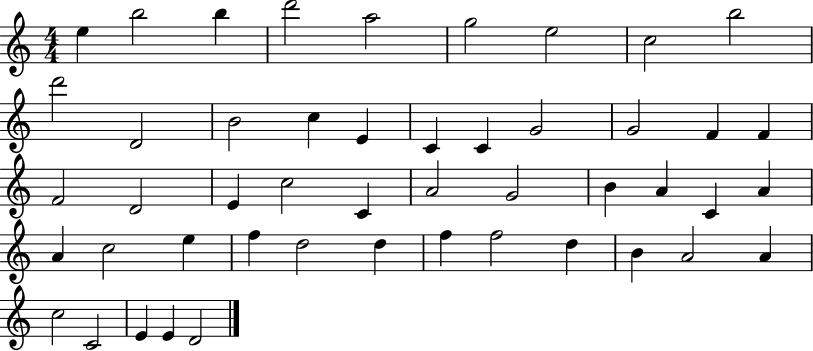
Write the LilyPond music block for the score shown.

{
  \clef treble
  \numericTimeSignature
  \time 4/4
  \key c \major
  e''4 b''2 b''4 | d'''2 a''2 | g''2 e''2 | c''2 b''2 | \break d'''2 d'2 | b'2 c''4 e'4 | c'4 c'4 g'2 | g'2 f'4 f'4 | \break f'2 d'2 | e'4 c''2 c'4 | a'2 g'2 | b'4 a'4 c'4 a'4 | \break a'4 c''2 e''4 | f''4 d''2 d''4 | f''4 f''2 d''4 | b'4 a'2 a'4 | \break c''2 c'2 | e'4 e'4 d'2 | \bar "|."
}